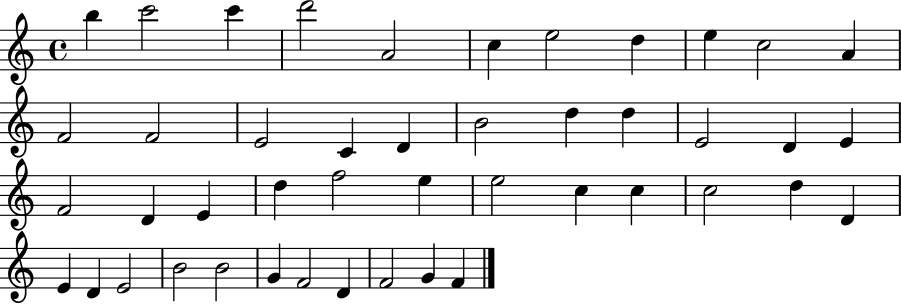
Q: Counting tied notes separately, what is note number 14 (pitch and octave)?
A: E4